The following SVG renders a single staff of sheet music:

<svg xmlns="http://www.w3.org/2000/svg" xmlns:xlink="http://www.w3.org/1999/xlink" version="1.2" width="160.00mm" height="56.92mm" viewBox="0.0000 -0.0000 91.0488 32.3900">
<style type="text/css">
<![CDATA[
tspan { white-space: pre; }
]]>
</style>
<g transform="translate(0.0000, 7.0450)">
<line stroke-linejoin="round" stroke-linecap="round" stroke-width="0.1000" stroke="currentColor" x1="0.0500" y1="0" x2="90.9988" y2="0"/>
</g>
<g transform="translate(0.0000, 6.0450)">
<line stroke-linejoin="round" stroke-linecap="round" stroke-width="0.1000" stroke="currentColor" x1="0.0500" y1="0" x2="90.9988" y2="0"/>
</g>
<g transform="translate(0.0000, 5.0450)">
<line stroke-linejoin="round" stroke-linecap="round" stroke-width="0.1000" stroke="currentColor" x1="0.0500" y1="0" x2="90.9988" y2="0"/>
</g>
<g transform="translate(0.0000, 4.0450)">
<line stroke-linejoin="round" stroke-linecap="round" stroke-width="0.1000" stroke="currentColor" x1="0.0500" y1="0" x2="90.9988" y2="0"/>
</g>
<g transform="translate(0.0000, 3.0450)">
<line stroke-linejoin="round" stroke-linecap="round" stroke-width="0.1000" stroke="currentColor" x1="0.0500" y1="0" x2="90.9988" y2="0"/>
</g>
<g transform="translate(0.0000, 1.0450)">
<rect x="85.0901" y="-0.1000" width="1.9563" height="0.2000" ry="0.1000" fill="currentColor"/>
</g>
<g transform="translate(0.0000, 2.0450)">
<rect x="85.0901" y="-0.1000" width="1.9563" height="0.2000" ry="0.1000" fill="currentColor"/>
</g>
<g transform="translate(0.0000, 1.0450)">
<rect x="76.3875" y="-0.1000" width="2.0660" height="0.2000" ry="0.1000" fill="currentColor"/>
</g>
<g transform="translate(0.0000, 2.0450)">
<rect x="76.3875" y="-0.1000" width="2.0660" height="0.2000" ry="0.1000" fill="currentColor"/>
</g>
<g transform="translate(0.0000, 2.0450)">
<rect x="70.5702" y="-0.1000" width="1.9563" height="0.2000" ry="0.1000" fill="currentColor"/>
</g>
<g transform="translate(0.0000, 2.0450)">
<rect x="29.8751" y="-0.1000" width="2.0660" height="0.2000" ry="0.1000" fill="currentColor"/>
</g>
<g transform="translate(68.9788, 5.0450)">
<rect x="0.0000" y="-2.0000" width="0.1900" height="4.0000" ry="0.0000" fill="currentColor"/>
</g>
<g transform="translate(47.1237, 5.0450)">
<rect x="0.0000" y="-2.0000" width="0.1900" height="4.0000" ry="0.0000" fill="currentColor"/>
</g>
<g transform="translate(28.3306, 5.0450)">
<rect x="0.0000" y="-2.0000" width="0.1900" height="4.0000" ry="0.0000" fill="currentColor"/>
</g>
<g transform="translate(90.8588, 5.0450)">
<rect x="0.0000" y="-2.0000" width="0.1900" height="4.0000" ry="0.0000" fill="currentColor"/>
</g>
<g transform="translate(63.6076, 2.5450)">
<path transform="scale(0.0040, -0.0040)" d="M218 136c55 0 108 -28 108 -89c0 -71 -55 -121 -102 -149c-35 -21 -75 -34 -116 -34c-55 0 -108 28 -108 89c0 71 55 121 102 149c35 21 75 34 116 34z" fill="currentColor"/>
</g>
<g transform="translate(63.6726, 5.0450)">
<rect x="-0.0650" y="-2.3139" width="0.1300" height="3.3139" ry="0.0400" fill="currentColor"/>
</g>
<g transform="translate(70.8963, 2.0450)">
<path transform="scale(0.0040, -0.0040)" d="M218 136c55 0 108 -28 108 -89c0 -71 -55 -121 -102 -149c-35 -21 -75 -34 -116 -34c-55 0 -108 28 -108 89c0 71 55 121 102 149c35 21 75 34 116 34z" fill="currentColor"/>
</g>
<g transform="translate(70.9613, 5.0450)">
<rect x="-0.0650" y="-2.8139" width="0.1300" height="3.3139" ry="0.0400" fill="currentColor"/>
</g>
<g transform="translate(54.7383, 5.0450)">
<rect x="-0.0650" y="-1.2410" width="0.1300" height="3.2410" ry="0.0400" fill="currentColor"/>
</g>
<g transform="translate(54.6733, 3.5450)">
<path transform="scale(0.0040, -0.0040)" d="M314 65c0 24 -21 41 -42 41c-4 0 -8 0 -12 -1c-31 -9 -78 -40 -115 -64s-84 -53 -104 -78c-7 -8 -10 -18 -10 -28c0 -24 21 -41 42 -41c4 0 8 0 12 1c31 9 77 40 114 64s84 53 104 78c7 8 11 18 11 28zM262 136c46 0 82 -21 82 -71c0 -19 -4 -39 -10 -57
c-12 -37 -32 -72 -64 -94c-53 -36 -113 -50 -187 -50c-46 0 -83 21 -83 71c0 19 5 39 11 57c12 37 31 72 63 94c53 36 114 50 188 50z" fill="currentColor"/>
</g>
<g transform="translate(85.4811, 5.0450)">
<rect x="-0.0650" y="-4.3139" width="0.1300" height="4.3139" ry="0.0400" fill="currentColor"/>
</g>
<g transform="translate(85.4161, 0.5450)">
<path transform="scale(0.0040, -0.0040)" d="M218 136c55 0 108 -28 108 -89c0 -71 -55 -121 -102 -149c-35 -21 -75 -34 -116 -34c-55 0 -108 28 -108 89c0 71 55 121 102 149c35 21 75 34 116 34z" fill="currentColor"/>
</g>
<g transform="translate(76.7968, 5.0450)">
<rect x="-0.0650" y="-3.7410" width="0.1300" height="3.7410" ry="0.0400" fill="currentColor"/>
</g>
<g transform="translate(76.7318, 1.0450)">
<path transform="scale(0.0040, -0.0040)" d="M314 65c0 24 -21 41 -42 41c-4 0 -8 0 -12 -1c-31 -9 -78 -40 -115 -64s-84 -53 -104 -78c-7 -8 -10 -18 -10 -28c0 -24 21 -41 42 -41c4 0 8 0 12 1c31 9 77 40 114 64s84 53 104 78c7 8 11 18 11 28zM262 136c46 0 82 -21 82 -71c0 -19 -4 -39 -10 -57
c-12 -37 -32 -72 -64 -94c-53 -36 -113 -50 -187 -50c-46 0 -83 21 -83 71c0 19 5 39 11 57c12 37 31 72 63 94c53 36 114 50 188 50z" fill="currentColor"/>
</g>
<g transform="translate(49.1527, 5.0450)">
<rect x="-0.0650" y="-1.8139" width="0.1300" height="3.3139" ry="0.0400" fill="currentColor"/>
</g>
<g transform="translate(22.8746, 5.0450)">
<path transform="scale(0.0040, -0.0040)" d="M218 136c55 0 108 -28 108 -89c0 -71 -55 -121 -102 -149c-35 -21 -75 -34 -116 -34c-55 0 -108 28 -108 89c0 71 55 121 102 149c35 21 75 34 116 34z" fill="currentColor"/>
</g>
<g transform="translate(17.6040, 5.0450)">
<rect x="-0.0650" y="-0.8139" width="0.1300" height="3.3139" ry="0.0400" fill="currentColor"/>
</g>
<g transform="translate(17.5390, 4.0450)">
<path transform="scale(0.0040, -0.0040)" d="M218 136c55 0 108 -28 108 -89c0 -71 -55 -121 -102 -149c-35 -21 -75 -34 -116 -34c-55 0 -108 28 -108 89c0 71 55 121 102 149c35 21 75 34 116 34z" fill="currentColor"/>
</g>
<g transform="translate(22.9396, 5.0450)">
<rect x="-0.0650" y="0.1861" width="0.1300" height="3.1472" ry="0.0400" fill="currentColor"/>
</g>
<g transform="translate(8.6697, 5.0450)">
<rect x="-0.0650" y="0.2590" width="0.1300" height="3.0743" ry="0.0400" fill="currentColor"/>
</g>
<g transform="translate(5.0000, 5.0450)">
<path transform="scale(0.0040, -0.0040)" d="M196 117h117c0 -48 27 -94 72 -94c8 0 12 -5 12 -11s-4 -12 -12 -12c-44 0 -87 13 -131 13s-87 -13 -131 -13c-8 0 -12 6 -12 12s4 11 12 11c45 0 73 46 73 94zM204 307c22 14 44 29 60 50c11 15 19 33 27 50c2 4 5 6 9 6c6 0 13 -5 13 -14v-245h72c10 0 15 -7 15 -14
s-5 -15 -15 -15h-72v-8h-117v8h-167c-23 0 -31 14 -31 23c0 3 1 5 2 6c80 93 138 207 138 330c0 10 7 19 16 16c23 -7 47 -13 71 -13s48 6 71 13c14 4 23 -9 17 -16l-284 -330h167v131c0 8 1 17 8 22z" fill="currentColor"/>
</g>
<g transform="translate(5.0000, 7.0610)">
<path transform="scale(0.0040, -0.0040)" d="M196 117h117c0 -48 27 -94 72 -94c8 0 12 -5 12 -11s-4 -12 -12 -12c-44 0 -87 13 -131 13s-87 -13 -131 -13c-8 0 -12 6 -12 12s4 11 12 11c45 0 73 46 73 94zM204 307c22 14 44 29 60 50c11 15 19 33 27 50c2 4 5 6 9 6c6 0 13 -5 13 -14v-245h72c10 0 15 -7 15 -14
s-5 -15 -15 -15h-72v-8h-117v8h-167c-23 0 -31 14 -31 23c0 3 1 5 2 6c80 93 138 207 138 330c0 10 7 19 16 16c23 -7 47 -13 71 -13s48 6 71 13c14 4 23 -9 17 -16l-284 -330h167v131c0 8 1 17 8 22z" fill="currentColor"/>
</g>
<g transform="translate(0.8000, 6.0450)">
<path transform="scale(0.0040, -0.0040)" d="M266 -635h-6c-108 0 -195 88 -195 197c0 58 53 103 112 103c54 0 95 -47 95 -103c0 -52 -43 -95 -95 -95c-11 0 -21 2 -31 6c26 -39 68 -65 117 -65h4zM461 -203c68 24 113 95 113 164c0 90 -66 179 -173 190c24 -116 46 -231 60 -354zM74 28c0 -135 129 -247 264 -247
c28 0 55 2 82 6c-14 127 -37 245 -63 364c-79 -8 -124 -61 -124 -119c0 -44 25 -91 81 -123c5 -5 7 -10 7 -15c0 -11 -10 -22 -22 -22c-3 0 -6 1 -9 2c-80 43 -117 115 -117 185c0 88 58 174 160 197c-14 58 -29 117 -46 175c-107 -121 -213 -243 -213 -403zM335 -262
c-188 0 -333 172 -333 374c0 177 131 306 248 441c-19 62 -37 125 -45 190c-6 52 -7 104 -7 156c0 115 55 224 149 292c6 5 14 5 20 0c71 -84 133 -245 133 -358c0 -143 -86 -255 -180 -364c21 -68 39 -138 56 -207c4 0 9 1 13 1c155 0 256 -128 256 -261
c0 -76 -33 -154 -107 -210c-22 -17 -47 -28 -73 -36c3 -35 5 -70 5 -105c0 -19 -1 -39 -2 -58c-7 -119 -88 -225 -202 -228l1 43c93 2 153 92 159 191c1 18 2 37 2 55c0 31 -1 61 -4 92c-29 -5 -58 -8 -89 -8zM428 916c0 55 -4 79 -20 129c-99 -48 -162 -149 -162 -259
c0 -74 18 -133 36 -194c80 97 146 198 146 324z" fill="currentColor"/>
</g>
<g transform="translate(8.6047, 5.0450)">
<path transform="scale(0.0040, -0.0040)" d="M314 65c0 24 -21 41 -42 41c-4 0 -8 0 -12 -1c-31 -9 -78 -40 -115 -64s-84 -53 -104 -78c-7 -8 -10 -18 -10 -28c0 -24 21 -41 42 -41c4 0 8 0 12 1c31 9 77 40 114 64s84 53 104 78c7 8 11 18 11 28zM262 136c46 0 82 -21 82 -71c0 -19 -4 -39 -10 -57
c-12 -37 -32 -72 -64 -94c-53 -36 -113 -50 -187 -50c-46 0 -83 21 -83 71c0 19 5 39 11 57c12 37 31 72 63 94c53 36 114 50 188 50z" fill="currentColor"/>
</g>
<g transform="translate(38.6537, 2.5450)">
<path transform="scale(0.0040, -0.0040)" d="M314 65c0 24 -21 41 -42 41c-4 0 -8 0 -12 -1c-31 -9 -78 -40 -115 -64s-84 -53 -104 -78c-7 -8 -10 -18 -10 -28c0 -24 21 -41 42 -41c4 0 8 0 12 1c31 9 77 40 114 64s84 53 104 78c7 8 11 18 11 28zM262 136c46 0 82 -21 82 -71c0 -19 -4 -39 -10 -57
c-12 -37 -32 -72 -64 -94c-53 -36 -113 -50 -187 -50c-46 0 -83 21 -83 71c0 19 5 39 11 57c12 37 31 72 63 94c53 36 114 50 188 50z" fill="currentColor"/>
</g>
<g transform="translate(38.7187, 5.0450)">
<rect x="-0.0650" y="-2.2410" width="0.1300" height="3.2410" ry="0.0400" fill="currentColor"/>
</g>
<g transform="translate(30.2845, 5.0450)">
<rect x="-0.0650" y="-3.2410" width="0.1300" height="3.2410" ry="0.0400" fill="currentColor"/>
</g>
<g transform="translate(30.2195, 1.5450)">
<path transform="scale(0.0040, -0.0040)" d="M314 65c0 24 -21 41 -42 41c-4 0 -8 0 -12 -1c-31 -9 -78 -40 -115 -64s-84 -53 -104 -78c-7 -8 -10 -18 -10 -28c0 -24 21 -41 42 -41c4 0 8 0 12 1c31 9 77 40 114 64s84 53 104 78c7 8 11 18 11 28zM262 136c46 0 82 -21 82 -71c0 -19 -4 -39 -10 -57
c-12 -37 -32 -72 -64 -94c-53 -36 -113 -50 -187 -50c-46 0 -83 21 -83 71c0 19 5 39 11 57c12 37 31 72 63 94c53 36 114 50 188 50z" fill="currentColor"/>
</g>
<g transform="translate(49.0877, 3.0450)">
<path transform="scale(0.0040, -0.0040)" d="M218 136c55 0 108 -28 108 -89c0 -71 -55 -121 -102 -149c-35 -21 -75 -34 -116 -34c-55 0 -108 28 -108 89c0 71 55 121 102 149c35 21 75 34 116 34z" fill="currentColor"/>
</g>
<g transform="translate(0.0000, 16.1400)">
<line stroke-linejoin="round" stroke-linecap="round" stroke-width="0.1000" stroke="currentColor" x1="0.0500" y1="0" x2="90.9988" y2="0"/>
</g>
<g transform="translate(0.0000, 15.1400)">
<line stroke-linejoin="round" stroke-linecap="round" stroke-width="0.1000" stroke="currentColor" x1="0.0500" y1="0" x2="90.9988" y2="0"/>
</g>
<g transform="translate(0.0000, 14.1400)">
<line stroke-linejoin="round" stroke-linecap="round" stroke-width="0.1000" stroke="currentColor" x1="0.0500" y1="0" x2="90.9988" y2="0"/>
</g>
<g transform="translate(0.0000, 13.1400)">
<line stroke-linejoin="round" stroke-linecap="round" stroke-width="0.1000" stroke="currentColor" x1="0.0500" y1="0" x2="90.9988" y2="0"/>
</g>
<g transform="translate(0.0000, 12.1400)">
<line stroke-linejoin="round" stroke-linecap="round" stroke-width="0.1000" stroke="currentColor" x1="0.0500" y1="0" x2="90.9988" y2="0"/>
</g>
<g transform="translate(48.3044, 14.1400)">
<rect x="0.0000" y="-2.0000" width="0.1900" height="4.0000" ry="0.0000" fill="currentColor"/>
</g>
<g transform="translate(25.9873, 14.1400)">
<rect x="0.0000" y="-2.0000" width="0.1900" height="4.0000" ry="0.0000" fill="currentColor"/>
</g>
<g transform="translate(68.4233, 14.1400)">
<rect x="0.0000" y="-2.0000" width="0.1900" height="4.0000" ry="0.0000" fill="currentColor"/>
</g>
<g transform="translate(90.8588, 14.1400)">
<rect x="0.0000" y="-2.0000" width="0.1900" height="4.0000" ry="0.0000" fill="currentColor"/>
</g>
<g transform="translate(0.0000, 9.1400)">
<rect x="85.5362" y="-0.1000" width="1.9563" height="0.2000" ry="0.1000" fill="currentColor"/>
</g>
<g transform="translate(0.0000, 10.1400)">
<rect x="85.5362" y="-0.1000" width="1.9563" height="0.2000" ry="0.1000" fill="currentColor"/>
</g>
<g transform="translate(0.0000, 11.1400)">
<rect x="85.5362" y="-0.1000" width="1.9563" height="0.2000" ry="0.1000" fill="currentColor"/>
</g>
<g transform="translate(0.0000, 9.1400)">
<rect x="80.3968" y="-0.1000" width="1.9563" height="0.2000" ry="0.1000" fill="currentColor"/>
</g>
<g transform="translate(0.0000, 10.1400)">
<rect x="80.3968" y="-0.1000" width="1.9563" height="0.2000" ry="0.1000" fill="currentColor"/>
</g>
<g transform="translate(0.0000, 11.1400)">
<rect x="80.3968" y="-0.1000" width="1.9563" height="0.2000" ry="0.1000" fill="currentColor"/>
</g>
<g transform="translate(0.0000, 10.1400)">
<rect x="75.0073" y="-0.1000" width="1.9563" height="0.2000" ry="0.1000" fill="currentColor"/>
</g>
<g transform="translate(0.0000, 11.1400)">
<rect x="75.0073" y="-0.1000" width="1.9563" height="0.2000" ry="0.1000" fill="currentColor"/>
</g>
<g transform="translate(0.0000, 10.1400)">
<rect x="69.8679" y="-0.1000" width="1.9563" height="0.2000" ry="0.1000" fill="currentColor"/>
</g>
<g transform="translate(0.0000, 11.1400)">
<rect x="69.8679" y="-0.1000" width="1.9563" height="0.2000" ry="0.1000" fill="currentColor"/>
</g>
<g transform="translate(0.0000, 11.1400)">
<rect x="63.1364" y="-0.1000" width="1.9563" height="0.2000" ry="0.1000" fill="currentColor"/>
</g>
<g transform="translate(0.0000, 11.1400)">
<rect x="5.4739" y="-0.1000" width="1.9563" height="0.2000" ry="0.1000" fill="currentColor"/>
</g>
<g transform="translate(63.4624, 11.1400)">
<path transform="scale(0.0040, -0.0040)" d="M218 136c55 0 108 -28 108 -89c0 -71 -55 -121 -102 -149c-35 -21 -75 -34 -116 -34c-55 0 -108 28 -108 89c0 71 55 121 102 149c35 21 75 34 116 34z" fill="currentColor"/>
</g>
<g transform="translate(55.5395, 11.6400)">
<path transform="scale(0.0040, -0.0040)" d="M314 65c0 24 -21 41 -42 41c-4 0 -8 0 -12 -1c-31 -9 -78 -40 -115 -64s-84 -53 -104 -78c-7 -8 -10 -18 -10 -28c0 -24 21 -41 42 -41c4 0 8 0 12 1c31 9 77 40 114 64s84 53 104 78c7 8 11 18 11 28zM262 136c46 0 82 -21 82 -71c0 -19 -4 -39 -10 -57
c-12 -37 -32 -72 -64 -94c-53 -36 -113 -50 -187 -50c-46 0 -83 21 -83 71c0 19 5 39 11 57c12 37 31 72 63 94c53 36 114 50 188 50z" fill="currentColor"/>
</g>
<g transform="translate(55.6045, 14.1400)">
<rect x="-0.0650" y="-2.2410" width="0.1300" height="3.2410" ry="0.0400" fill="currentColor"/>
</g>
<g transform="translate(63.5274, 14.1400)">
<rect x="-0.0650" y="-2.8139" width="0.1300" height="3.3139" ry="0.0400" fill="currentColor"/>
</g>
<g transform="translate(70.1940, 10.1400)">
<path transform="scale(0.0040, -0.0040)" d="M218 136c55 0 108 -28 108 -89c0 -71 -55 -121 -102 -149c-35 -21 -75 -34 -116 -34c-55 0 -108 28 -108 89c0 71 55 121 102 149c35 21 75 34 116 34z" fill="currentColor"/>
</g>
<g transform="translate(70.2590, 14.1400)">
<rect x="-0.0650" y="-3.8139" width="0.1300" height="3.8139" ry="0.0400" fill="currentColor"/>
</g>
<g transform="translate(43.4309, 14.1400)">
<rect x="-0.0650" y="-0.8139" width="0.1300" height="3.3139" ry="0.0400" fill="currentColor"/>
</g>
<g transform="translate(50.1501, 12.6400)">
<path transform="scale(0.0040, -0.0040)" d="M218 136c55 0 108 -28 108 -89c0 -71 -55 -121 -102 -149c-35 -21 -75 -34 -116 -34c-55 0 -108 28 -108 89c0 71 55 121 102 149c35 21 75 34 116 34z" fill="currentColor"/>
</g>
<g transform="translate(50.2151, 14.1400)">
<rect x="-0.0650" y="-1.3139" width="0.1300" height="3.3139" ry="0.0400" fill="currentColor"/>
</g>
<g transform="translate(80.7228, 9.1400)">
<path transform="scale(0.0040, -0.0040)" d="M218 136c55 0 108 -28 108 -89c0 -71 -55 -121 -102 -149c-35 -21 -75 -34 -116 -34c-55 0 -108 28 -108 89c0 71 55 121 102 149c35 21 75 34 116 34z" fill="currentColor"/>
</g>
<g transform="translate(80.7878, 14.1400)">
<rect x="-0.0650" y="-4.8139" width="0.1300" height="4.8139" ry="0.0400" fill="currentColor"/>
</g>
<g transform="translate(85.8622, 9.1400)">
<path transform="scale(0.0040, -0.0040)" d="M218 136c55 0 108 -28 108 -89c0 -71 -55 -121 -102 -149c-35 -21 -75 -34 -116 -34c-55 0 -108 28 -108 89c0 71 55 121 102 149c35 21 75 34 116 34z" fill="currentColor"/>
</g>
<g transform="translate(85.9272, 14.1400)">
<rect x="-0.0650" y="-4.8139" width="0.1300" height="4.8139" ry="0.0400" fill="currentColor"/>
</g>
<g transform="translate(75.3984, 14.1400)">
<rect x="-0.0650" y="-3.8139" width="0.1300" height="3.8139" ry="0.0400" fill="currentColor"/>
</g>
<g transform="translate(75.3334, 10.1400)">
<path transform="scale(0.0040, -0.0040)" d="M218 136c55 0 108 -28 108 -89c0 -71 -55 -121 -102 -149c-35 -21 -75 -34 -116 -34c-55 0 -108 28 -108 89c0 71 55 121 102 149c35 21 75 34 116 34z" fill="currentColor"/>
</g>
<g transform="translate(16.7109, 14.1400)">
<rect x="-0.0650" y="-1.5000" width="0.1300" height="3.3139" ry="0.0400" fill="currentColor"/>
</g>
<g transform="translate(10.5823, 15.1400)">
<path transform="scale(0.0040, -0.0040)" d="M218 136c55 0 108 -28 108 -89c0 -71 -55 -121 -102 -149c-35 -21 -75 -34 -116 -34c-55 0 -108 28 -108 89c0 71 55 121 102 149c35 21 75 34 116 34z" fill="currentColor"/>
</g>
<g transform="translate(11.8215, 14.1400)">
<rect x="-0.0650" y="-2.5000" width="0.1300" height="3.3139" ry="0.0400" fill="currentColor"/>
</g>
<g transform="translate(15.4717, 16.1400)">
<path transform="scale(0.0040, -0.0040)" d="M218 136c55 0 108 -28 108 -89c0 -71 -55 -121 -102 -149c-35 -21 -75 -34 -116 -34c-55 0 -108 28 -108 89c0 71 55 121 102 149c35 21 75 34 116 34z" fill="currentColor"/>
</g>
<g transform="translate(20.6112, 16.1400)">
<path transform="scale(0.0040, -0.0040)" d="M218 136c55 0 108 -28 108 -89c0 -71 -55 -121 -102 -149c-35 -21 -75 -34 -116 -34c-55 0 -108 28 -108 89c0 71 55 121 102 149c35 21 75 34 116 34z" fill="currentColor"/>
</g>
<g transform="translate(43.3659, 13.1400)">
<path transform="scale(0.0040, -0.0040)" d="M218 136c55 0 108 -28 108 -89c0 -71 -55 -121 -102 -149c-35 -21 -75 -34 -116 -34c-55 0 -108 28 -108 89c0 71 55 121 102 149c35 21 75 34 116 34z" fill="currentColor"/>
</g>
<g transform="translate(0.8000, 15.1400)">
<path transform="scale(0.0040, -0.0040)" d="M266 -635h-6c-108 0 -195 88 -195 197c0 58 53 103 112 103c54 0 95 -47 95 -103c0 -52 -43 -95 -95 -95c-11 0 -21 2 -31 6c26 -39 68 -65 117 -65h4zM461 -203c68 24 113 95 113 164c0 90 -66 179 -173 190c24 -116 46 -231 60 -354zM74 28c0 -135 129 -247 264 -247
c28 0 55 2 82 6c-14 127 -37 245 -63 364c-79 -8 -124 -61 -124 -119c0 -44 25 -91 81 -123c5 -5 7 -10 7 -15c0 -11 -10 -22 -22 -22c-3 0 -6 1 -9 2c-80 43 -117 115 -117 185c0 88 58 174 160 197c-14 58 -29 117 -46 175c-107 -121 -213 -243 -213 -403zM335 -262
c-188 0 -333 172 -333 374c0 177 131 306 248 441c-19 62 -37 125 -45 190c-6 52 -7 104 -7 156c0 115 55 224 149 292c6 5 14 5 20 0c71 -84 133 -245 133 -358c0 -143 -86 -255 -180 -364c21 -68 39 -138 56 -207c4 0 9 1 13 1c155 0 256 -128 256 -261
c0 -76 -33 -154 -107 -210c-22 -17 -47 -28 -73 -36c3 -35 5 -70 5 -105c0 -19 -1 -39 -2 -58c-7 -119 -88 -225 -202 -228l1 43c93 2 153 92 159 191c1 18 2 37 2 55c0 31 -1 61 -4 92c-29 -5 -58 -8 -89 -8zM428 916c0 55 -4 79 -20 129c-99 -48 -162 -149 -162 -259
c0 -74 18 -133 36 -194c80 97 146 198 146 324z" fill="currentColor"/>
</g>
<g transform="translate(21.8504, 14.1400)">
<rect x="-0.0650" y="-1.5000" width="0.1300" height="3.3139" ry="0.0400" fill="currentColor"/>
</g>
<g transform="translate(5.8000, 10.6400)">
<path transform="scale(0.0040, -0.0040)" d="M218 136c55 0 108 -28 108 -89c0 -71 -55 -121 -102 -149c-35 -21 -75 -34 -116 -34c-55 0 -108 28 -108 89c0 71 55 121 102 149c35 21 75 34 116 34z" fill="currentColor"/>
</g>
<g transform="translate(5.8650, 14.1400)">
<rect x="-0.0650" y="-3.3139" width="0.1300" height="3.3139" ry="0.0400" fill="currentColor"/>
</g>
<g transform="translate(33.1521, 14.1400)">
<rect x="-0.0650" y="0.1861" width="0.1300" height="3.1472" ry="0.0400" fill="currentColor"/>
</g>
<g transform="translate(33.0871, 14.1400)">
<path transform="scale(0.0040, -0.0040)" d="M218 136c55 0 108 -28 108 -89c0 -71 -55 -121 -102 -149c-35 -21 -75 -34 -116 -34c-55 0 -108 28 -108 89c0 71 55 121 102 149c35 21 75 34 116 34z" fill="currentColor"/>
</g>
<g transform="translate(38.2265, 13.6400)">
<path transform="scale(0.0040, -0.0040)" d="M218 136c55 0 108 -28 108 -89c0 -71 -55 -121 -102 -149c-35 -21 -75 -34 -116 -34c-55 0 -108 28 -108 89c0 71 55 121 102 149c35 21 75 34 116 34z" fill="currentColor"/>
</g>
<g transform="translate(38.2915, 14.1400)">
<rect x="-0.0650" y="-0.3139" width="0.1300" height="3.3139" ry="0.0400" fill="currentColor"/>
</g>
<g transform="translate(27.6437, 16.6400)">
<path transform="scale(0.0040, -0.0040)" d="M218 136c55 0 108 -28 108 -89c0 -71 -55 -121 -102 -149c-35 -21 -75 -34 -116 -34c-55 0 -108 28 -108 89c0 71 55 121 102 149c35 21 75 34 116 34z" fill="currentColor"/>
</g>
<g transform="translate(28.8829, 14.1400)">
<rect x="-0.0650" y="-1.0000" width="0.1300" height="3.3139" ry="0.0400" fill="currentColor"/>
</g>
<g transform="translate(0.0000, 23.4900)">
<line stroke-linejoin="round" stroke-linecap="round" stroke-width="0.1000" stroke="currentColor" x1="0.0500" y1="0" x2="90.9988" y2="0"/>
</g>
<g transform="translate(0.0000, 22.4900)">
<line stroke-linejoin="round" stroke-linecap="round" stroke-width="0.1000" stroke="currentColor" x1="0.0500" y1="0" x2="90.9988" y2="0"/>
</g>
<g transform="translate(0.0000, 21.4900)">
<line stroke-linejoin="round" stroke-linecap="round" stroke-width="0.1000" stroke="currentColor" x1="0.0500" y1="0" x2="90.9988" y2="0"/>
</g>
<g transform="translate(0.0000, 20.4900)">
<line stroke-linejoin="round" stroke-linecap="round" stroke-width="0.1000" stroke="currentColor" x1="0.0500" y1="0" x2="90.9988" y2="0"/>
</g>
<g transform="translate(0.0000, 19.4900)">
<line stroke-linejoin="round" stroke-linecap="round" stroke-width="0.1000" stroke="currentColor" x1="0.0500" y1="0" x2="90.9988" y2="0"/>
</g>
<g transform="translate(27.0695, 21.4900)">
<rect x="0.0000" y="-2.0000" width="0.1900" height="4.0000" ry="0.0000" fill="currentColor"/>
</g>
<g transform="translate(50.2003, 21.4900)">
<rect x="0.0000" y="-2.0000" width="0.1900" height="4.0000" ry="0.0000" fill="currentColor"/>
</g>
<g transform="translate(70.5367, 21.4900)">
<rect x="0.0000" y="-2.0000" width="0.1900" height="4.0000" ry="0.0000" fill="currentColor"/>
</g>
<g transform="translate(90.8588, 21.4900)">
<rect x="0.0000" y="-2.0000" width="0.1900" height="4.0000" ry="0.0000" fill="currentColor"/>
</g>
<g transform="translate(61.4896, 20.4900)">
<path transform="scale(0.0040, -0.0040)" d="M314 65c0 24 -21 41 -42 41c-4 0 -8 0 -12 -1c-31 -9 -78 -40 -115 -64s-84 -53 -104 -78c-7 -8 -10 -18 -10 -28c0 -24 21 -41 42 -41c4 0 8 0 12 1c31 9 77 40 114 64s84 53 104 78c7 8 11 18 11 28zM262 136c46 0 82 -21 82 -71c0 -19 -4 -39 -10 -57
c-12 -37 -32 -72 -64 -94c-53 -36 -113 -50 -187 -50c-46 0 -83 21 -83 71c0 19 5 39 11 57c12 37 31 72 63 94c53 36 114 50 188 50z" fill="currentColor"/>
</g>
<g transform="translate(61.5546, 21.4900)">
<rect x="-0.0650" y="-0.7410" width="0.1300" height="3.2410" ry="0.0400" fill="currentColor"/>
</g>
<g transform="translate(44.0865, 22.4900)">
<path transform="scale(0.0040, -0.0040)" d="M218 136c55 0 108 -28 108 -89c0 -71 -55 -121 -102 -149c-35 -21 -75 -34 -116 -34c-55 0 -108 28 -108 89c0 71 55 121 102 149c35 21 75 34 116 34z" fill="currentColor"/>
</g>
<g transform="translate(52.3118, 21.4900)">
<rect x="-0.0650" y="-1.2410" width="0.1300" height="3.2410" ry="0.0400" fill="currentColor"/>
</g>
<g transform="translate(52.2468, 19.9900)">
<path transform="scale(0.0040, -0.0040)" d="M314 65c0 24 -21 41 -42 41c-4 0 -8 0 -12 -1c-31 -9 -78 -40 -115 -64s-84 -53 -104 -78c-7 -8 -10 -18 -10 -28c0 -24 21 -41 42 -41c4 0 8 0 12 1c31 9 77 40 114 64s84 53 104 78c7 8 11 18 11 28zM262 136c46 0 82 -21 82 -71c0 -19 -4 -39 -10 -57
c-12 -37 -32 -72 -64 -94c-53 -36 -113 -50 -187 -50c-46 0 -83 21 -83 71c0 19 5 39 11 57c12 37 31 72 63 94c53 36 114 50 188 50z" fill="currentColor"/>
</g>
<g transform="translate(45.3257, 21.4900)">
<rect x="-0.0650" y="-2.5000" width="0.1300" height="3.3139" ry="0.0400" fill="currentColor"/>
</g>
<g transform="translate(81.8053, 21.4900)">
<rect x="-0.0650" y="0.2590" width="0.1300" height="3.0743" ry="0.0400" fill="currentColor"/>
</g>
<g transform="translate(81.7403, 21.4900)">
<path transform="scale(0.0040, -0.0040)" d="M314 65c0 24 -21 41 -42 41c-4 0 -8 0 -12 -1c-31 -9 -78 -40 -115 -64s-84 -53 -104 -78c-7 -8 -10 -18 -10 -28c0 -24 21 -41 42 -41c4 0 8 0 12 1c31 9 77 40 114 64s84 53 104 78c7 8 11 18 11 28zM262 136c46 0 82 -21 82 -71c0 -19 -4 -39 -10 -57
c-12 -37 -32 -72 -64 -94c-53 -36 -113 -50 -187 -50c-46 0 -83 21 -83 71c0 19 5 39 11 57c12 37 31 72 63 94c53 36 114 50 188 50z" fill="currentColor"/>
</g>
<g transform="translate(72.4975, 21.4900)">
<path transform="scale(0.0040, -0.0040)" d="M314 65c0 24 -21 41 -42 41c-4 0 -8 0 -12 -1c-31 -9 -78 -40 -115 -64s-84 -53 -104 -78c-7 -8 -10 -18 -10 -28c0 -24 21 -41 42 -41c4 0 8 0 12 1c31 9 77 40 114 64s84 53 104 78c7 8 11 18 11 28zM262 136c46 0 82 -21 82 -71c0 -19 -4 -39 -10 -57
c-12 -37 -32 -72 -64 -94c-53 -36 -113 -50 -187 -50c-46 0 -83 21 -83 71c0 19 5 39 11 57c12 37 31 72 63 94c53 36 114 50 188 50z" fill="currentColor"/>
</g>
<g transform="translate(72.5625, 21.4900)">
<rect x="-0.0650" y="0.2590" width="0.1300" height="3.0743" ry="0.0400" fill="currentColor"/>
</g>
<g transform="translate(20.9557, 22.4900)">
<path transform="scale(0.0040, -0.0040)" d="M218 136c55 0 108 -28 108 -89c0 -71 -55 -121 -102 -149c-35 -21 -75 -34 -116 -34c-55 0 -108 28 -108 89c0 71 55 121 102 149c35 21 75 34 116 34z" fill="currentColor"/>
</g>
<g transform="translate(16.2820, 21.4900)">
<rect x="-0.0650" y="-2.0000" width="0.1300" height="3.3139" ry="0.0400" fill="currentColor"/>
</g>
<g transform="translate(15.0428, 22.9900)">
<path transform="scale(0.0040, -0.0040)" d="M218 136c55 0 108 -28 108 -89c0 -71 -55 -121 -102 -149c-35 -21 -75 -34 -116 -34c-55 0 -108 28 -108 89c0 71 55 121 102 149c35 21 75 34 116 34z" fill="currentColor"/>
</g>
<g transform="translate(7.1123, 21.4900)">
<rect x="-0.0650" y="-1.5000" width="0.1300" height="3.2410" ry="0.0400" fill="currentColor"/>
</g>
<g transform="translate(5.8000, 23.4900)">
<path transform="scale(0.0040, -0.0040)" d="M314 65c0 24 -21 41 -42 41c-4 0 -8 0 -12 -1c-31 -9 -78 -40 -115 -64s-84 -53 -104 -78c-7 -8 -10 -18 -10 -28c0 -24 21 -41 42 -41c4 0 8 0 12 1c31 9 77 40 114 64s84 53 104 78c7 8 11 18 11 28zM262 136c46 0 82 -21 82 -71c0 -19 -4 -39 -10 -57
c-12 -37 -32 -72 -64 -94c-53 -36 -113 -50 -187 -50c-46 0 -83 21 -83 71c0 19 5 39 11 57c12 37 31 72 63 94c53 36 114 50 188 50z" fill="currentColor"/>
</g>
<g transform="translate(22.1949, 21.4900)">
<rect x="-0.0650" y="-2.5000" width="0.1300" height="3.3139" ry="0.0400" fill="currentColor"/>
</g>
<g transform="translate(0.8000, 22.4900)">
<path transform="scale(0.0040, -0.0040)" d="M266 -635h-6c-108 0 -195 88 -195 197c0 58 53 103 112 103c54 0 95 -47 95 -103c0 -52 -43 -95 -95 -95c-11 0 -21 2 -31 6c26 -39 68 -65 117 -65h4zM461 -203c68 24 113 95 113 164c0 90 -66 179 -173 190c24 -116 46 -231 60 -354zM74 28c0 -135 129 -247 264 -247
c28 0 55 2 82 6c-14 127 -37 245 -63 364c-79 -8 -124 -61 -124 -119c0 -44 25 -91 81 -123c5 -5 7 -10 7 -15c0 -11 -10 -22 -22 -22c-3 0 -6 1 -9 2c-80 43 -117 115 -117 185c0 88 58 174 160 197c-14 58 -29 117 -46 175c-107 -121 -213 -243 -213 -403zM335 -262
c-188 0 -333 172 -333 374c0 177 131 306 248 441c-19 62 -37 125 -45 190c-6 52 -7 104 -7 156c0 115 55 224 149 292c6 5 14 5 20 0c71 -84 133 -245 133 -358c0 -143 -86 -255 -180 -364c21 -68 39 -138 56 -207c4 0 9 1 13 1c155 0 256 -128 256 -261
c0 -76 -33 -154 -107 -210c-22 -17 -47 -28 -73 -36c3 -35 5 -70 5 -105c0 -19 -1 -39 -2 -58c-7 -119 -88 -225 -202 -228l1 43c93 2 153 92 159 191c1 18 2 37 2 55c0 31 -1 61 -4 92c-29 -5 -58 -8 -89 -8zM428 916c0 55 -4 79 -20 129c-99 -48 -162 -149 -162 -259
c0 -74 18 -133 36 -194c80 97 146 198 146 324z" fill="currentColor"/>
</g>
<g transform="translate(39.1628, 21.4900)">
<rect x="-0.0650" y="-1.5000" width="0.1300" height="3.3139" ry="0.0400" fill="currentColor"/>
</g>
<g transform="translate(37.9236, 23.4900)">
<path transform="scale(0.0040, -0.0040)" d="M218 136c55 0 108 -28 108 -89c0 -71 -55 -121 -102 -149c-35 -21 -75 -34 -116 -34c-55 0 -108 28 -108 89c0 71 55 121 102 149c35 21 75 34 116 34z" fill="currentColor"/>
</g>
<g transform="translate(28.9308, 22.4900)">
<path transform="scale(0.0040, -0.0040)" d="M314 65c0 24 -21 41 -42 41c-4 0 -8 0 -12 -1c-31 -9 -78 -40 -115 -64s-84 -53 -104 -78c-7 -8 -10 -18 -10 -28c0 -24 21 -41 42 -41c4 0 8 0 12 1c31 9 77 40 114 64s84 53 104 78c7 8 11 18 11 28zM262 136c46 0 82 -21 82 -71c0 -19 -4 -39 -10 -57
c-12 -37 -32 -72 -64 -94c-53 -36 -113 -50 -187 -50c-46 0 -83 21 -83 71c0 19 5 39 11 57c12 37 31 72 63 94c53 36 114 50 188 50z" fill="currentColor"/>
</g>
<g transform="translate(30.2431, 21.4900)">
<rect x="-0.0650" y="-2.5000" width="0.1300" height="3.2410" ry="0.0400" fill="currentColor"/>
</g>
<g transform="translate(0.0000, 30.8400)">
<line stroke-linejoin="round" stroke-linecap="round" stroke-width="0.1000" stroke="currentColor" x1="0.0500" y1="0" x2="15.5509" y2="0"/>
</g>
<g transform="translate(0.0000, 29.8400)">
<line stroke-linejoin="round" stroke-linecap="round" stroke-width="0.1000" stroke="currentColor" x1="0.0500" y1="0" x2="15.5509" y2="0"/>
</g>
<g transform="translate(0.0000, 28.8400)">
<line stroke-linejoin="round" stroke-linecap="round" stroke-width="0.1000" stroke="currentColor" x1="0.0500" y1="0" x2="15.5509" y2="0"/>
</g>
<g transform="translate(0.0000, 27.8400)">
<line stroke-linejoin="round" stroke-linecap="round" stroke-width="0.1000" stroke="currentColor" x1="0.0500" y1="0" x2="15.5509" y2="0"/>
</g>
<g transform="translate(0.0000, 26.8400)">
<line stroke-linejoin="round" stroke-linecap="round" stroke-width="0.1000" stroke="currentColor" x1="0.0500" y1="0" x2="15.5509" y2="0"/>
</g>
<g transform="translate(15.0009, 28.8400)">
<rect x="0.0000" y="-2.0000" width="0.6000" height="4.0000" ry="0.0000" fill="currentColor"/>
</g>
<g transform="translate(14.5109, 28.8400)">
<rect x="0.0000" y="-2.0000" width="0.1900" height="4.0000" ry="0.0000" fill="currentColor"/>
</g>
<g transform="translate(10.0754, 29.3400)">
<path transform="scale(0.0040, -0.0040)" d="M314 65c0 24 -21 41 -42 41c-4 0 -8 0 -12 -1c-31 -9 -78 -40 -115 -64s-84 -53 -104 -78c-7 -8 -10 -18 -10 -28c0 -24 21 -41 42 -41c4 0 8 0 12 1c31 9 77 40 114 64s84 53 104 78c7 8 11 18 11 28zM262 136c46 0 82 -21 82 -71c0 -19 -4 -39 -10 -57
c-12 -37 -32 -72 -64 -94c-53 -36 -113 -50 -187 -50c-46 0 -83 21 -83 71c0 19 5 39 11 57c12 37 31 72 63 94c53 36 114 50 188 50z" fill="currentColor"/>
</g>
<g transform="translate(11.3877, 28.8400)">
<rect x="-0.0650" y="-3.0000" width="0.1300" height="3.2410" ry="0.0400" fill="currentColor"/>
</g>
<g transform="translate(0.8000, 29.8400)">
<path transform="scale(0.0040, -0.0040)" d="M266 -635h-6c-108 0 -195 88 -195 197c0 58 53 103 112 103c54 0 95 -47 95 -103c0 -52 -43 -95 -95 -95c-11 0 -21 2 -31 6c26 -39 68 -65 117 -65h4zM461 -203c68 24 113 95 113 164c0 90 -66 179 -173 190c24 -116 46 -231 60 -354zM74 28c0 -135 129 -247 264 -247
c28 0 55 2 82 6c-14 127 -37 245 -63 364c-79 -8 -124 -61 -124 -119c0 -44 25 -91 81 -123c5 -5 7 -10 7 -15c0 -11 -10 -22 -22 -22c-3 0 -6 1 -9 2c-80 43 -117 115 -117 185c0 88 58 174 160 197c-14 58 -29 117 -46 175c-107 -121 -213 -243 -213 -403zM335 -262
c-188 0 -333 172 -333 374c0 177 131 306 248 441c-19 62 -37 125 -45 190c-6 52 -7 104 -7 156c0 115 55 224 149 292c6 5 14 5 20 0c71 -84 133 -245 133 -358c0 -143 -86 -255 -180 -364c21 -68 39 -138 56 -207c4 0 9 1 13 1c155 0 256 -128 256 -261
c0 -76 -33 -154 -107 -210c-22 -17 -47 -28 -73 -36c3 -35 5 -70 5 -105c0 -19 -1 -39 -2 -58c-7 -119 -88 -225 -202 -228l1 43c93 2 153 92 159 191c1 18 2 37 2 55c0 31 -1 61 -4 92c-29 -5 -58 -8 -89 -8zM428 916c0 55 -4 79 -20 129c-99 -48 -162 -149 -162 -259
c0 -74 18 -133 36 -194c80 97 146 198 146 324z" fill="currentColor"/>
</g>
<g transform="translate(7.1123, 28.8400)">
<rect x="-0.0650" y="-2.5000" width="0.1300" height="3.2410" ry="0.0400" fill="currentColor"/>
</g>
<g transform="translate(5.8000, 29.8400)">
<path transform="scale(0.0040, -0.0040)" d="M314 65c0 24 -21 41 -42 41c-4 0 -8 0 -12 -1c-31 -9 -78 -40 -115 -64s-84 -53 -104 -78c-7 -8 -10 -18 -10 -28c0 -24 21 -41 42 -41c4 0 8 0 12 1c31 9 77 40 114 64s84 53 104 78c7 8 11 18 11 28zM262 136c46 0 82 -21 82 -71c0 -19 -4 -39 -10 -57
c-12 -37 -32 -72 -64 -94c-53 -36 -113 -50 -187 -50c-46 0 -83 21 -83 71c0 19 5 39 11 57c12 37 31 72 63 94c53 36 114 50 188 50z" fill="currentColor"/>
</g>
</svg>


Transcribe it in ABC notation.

X:1
T:
M:4/4
L:1/8
K:C
B4 d2 B2 | b4 g4 | f2 e4 g2 | a2 c'4 d'2 |
b2 G2 E2 E2 | D2 B2 c2 d2 | e2 g4 a2 | c'2 c'2 e'2 e'2 |
E4 F2 G2 | G4 E2 G2 | e4 d4 | B4 B4 |
G4 A4 |]